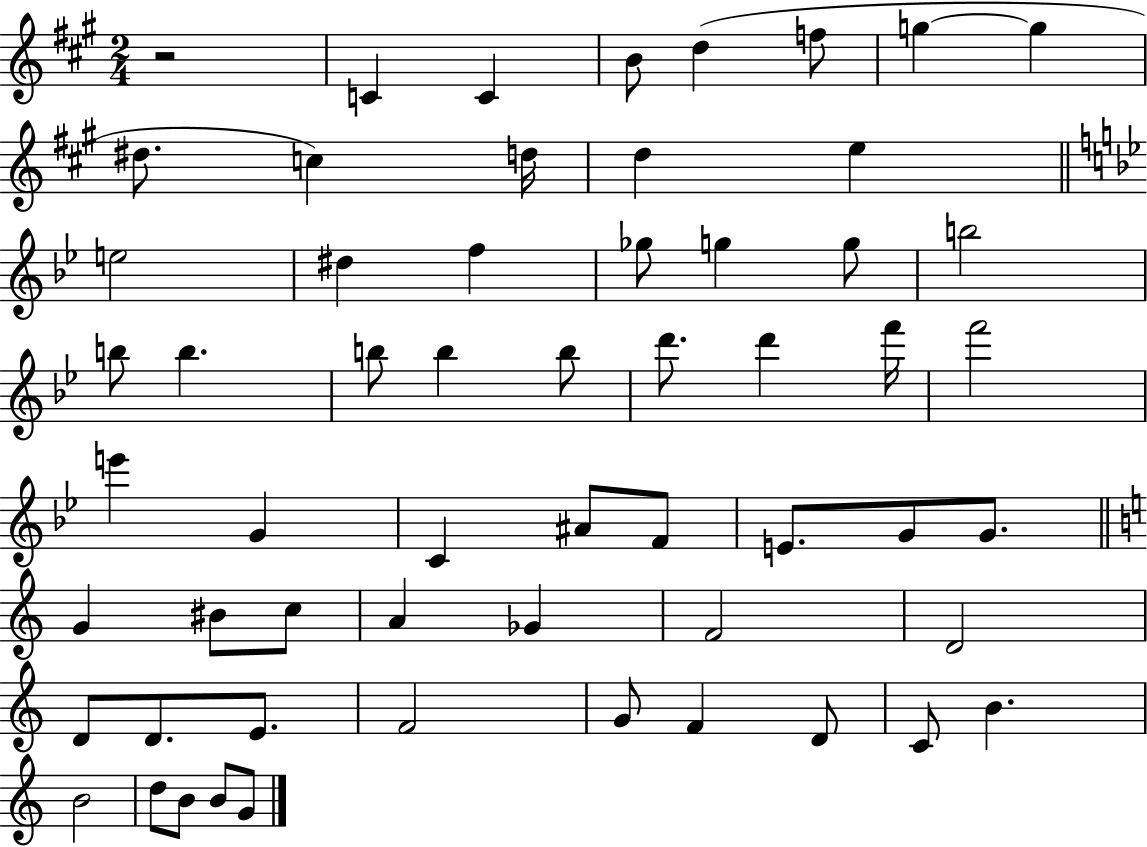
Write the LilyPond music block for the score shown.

{
  \clef treble
  \numericTimeSignature
  \time 2/4
  \key a \major
  r2 | c'4 c'4 | b'8 d''4( f''8 | g''4~ g''4 | \break dis''8. c''4) d''16 | d''4 e''4 | \bar "||" \break \key g \minor e''2 | dis''4 f''4 | ges''8 g''4 g''8 | b''2 | \break b''8 b''4. | b''8 b''4 b''8 | d'''8. d'''4 f'''16 | f'''2 | \break e'''4 g'4 | c'4 ais'8 f'8 | e'8. g'8 g'8. | \bar "||" \break \key c \major g'4 bis'8 c''8 | a'4 ges'4 | f'2 | d'2 | \break d'8 d'8. e'8. | f'2 | g'8 f'4 d'8 | c'8 b'4. | \break b'2 | d''8 b'8 b'8 g'8 | \bar "|."
}